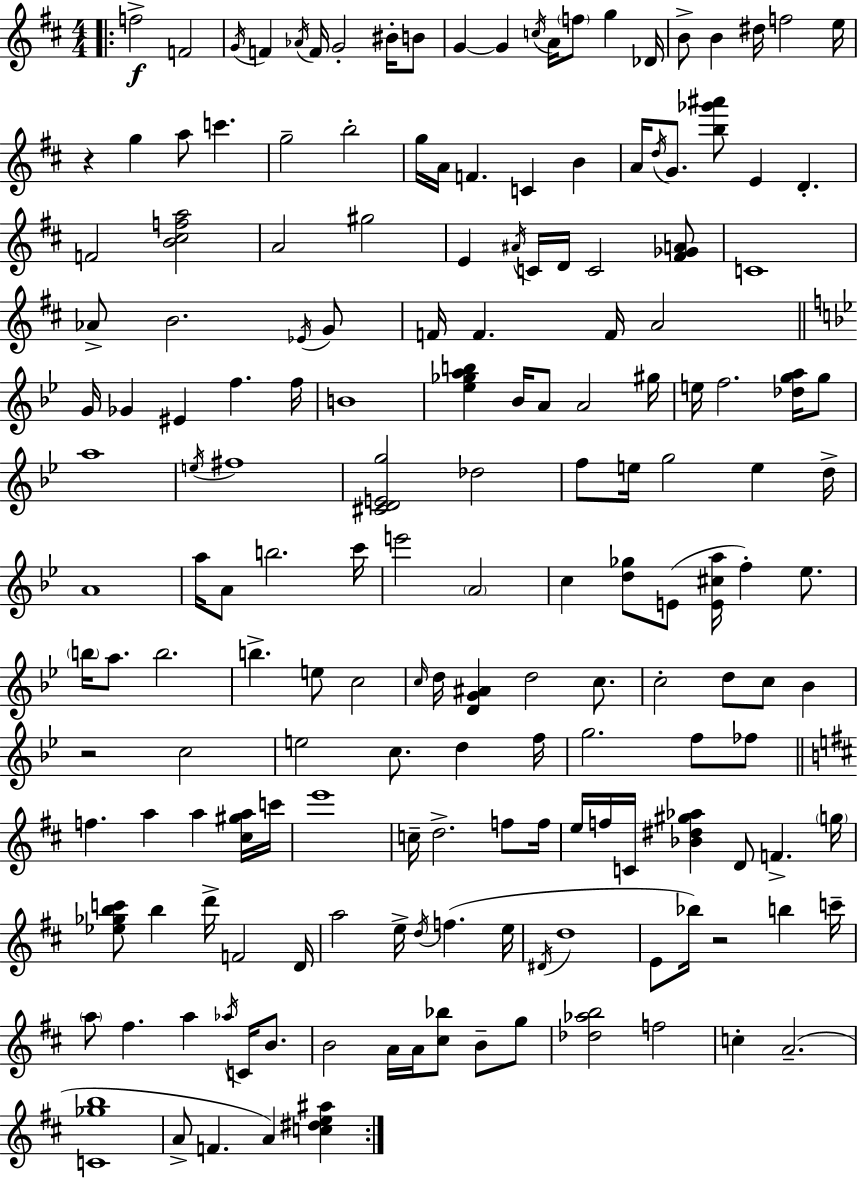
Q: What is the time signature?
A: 4/4